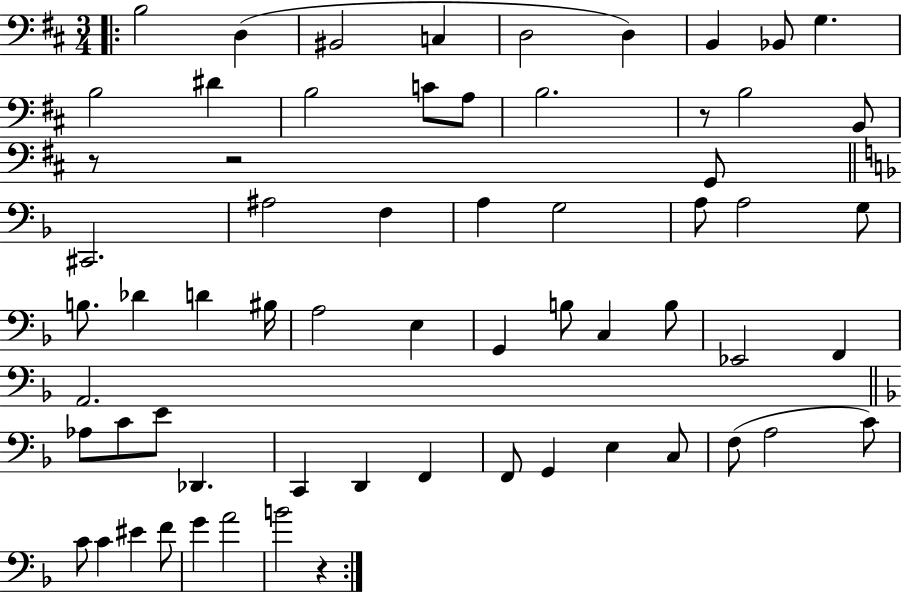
{
  \clef bass
  \numericTimeSignature
  \time 3/4
  \key d \major
  \repeat volta 2 { \bar ".|:" b2 d4( | bis,2 c4 | d2 d4) | b,4 bes,8 g4. | \break b2 dis'4 | b2 c'8 a8 | b2. | r8 b2 b,8 | \break r8 r2 g,8 | \bar "||" \break \key f \major cis,2. | ais2 f4 | a4 g2 | a8 a2 g8 | \break b8. des'4 d'4 bis16 | a2 e4 | g,4 b8 c4 b8 | ees,2 f,4 | \break a,2. | \bar "||" \break \key f \major aes8 c'8 e'8 des,4. | c,4 d,4 f,4 | f,8 g,4 e4 c8 | f8( a2 c'8) | \break c'8 c'4 eis'4 f'8 | g'4 a'2 | b'2 r4 | }
}